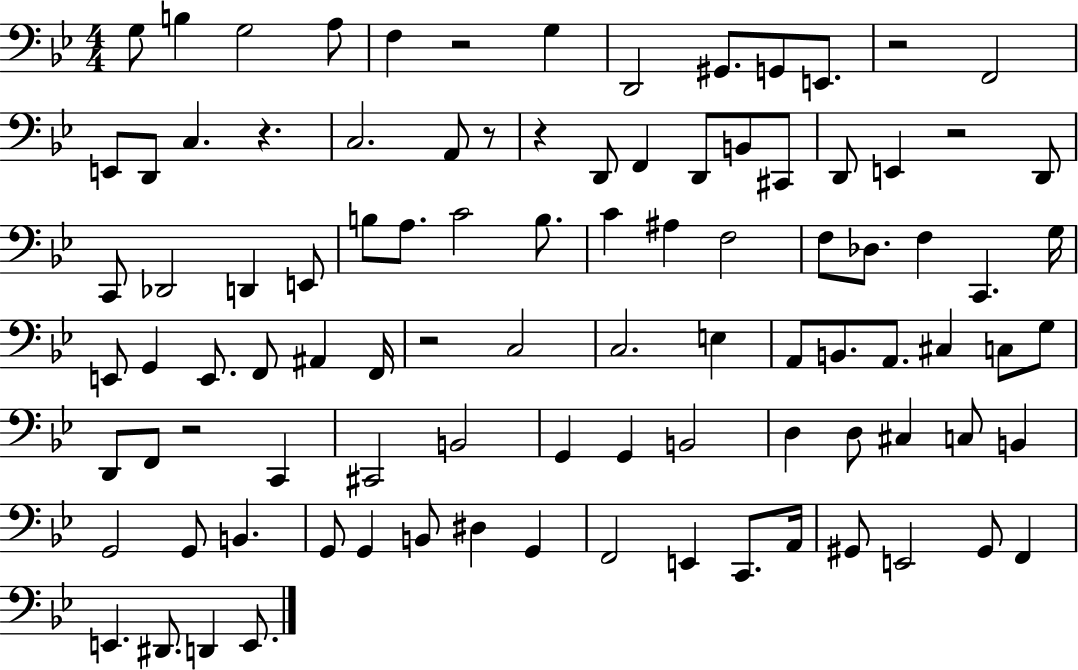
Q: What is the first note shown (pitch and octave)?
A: G3